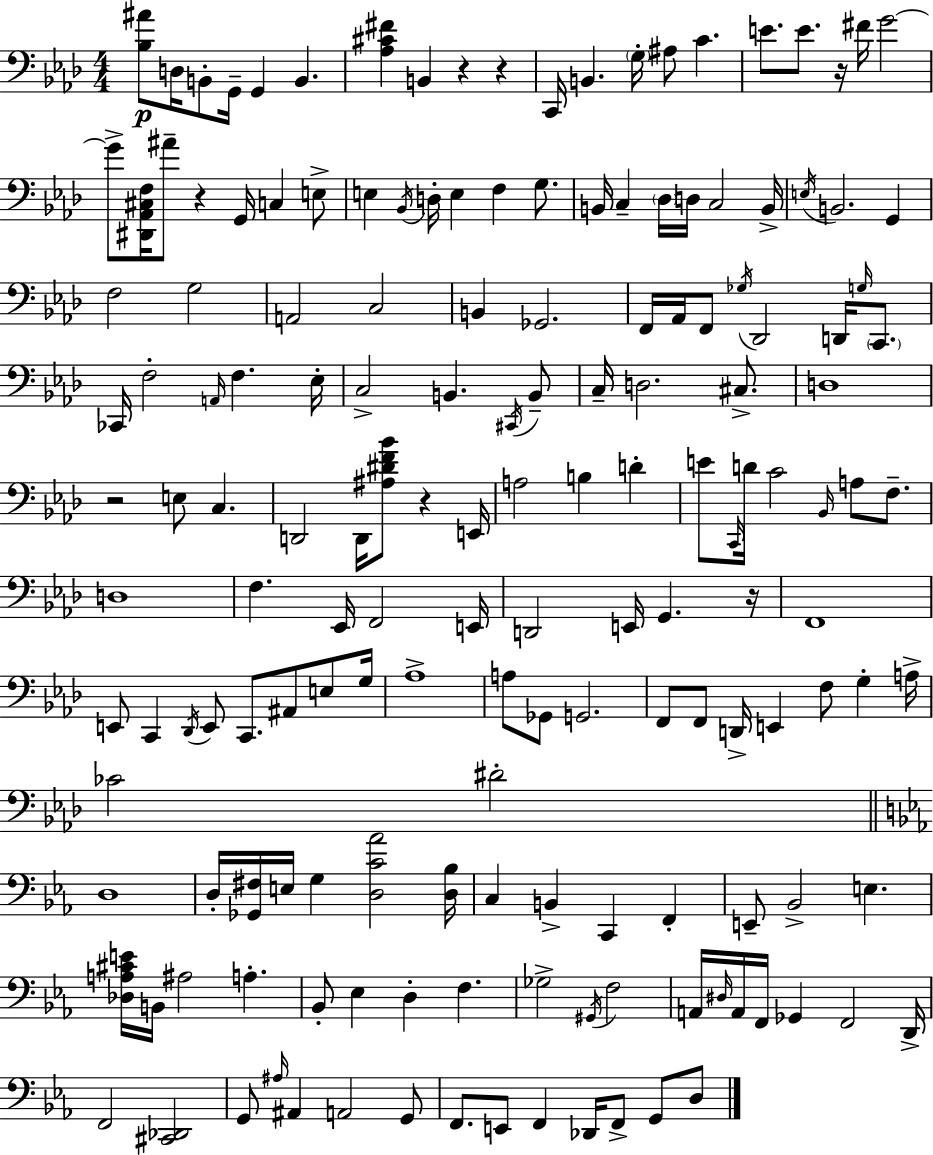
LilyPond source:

{
  \clef bass
  \numericTimeSignature
  \time 4/4
  \key f \minor
  <bes ais'>8\p d16 b,8-. g,16-- g,4 b,4. | <aes cis' fis'>4 b,4 r4 r4 | c,16 b,4. \parenthesize g16-. ais8 c'4. | e'8. e'8. r16 fis'16 g'2~ | \break g'8-> <dis, aes, cis f>16 ais'8-- r4 g,16 c4 e8-> | e4 \acciaccatura { bes,16 } d16-. e4 f4 g8. | b,16 c4-- \parenthesize des16 d16 c2 b,16-> | \acciaccatura { e16 } b,2. g,4 | \break f2 g2 | a,2 c2 | b,4 ges,2. | f,16 aes,16 f,8 \acciaccatura { ges16 } des,2 d,16 \grace { g16 } \parenthesize c,8. | \break ces,16 f2-. \grace { a,16 } f4. ees16-. | c2-> b,4. \acciaccatura { cis,16 } b,8-- | c16-- d2. cis8.-> | d1 | \break r2 e8 c4. | d,2 d,16 <ais dis' f' bes'>8 r4 e,16 | a2 b4 d'4-. | e'8 \grace { c,16 } d'16 c'2 \grace { bes,16 } a8 f8.-- | \break d1 | f4. ees,16 f,2 e,16 | d,2 e,16 g,4. r16 | f,1 | \break e,8 c,4 \acciaccatura { des,16 } e,8 c,8. ais,8 e8 g16 | aes1-> | a8 ges,8 g,2. | f,8 f,8 d,16-> e,4 f8 g4-. a16-> | \break ces'2 dis'2-. | \bar "||" \break \key c \minor d1 | d16-. <ges, fis>16 e16 g4 <d c' aes'>2 <d bes>16 | c4 b,4-> c,4 f,4-. | e,8-- bes,2-> e4. | \break <des a cis' e'>16 b,16 ais2 a4.-. | bes,8-. ees4 d4-. f4. | ges2-> \acciaccatura { gis,16 } f2 | a,16 \grace { dis16 } a,16 f,16 ges,4 f,2 d,16-> | \break f,2 <cis, des,>2 | g,8 \grace { ais16 } ais,4 a,2 g,8 | f,8. e,8 f,4 des,16 f,8-> g,8 d8 | \bar "|."
}